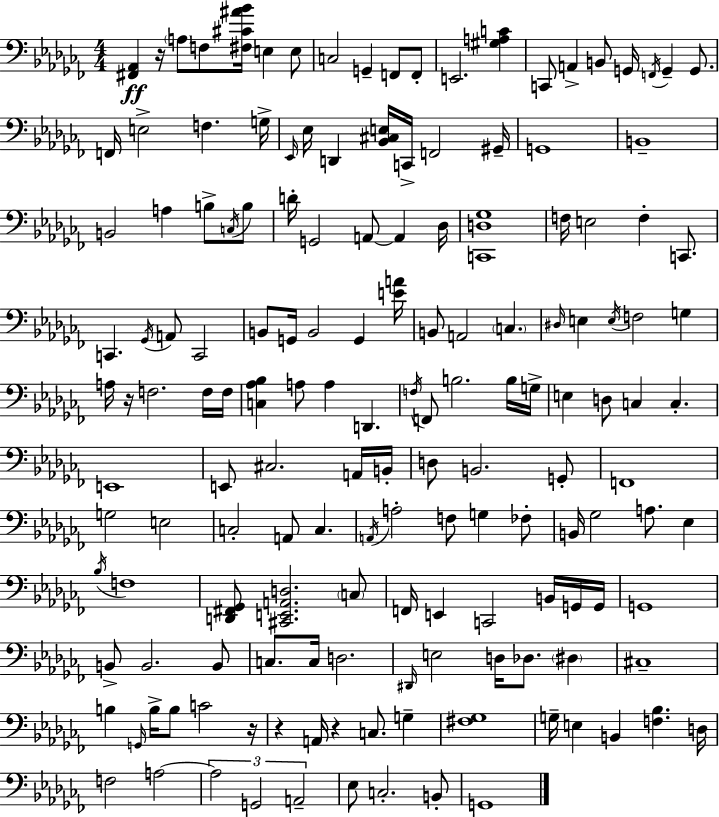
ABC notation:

X:1
T:
M:4/4
L:1/8
K:Abm clef=bass
!ff![^F,,A,,]2 z/2 =A, =F, [^F,^C^AB]/2 =E,2 =E, | =C,4 !tenuto!=G,,2 =F,, .=F,, | =E,,6 [^G,=A,=C]2 | =C,, !accent!=A,,2 =B,, =G,,/2 {/=F,,/2} !tenuto!=G,,2 =G,,3/2 |
=F,,/2 !accent!=E,4 =F,3 !accent!=G,/2 | {E,,/2} E,/2 =D,,2 [B,,^C,=E,]/2 !accent!=C,,/2 =F,,4 !tenuto!^G,,/2 | =G,,8 | !tenuto!=B,,8 |
=B,,4 =A,2 !accent!=B, {/=C,/2} =B, | .=D/2 =G,,4 =A,,- =A,,2 _D,/2 | [=C,,=D,G,]8 | =F,/2 =E,4 .=F,2 =C,,3/2 |
=C,,3 {/G,,/2} =A,, =C,,4 | =B,, =G,,/2 =B,,4 =G,,2 [=E=A]/2 | =B,, =A,,4 =C,3 | {^D,/2} =E,2 {/=E,/2} =F,4 =G,2 |
=A,/2 z/2 =F,6 =F,/2 =F,/2 | [=C,A,B,]2 =A, =A,2 =D,,3 | {/=F,/2} =F,, =B,6 =B,/2 !accent!=G,/2 | =E,2 =D, =C,2 .=C,3 |
=E,,8 | =E,, ^C,6 =A,,/2 .=B,,/2 | =D, =B,,6 .=G,, | =F,,8 |
=G,4 =E,4 | .=C,4 =A,, =C,3 | {/=A,,/2} .=A,4 =F, =G,2 ._F, | =B,,/2 G,4 =A,3/2 E,2 |
{/B,/2} =F,8 | [=D,,^F,,G,,] [^C,,=E,,=A,,=D,]6 =C, | =F,,/2 =E,,2 =C,,4 =B,,/2 =G,,/2 =G,,/2 | =G,,8 |
!accent!=B,, =B,,6 =B,, | =C,3/2 =C,/2 =D,6 | {^D,,/2} =E,4 =D,/2 _D,3/2 ^D,2 | !tenuto!^C,8 |
=B,2 {=G,,/2} !accent!=B,/2 =B, =C4 z/2 | z2 =A,,/2 z2 =C,3/2 !tenuto!=G,2 | [^F,G,]8 | !tenuto!=G,/2 =E,2 =B,,2 [=F,_B,]3 =D,/2 |
=F,4 =A,4- | (3=A,4 =G,,4 !tenuto!=A,,4 | E, .=C,6 .=B,, | =G,,8 |]